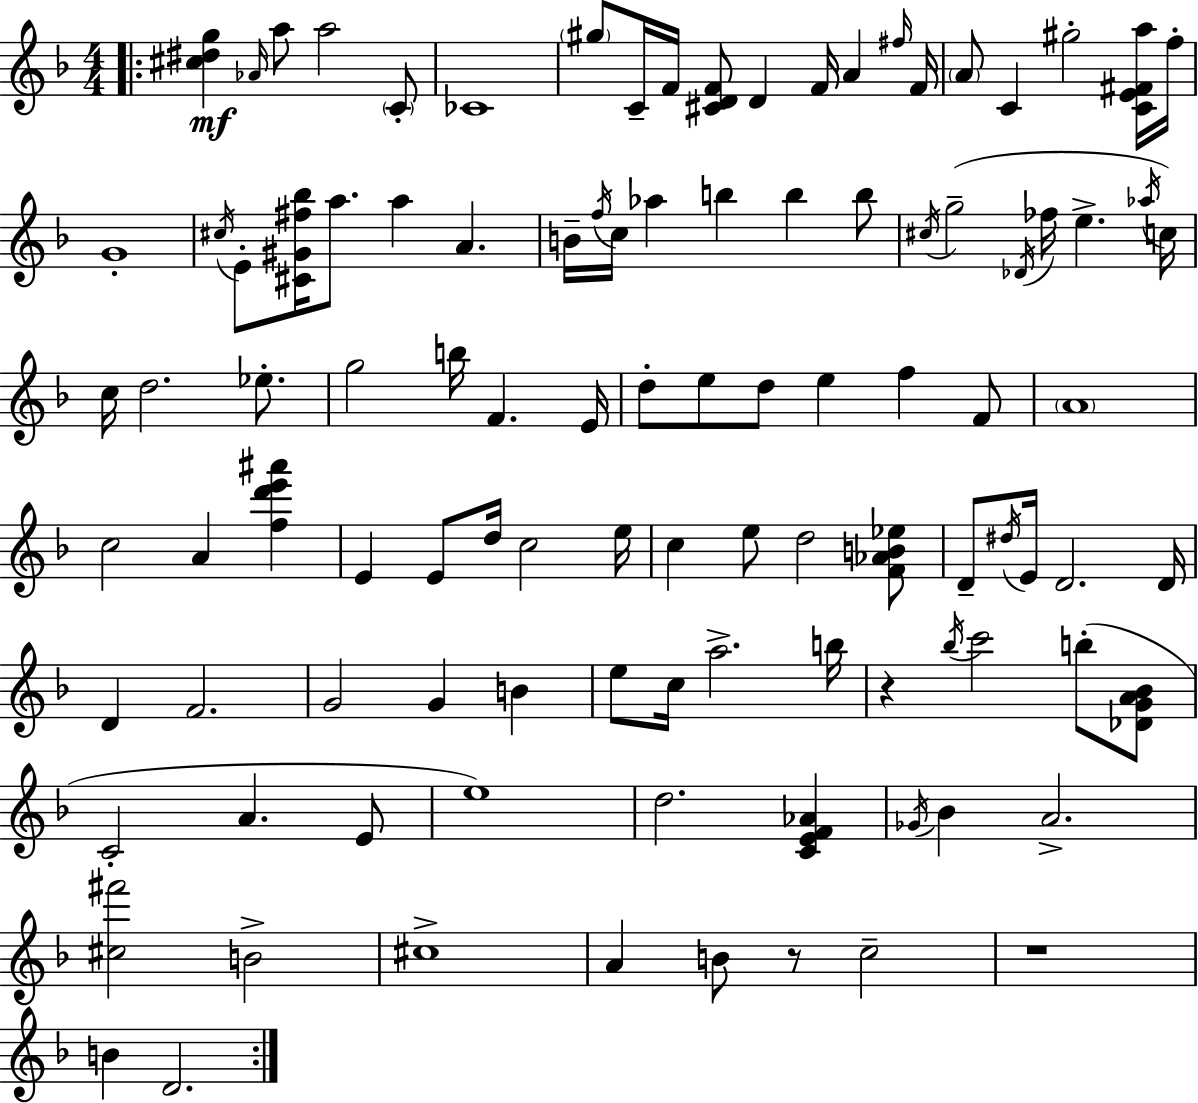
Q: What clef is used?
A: treble